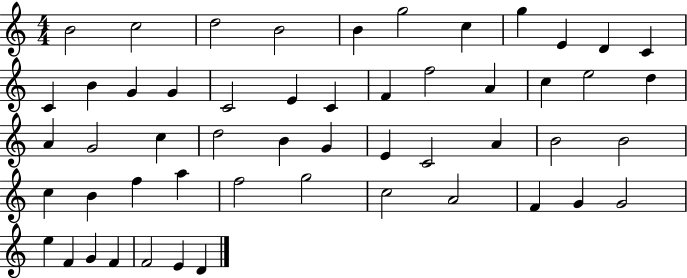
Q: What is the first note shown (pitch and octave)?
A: B4